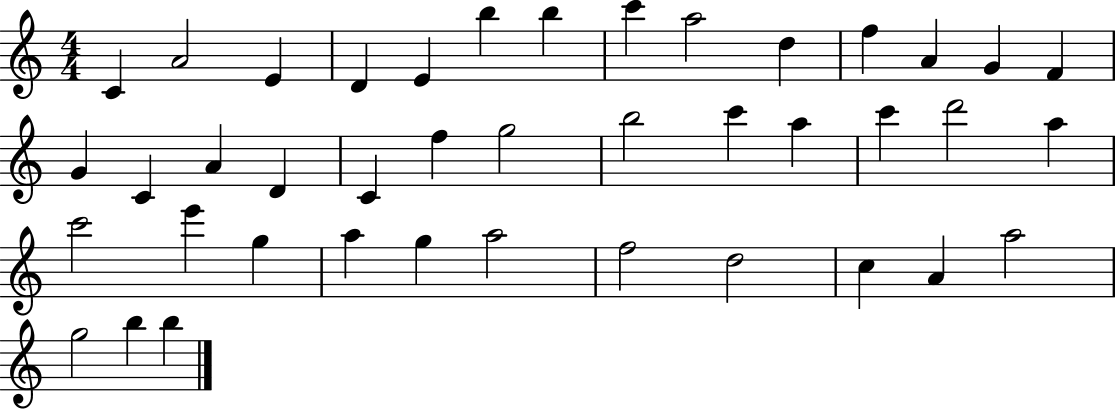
C4/q A4/h E4/q D4/q E4/q B5/q B5/q C6/q A5/h D5/q F5/q A4/q G4/q F4/q G4/q C4/q A4/q D4/q C4/q F5/q G5/h B5/h C6/q A5/q C6/q D6/h A5/q C6/h E6/q G5/q A5/q G5/q A5/h F5/h D5/h C5/q A4/q A5/h G5/h B5/q B5/q